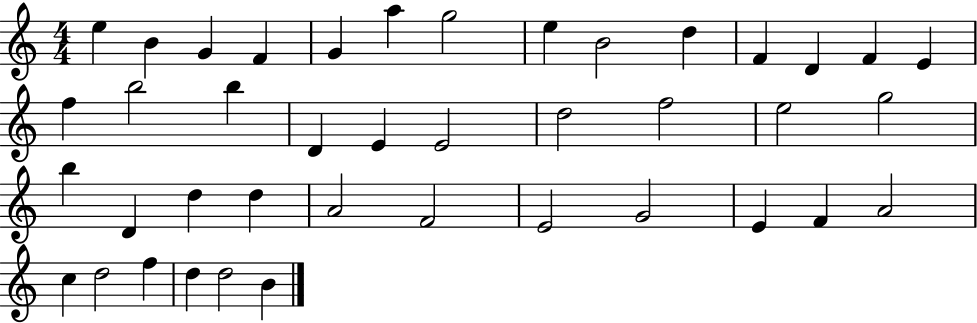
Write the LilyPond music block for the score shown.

{
  \clef treble
  \numericTimeSignature
  \time 4/4
  \key c \major
  e''4 b'4 g'4 f'4 | g'4 a''4 g''2 | e''4 b'2 d''4 | f'4 d'4 f'4 e'4 | \break f''4 b''2 b''4 | d'4 e'4 e'2 | d''2 f''2 | e''2 g''2 | \break b''4 d'4 d''4 d''4 | a'2 f'2 | e'2 g'2 | e'4 f'4 a'2 | \break c''4 d''2 f''4 | d''4 d''2 b'4 | \bar "|."
}